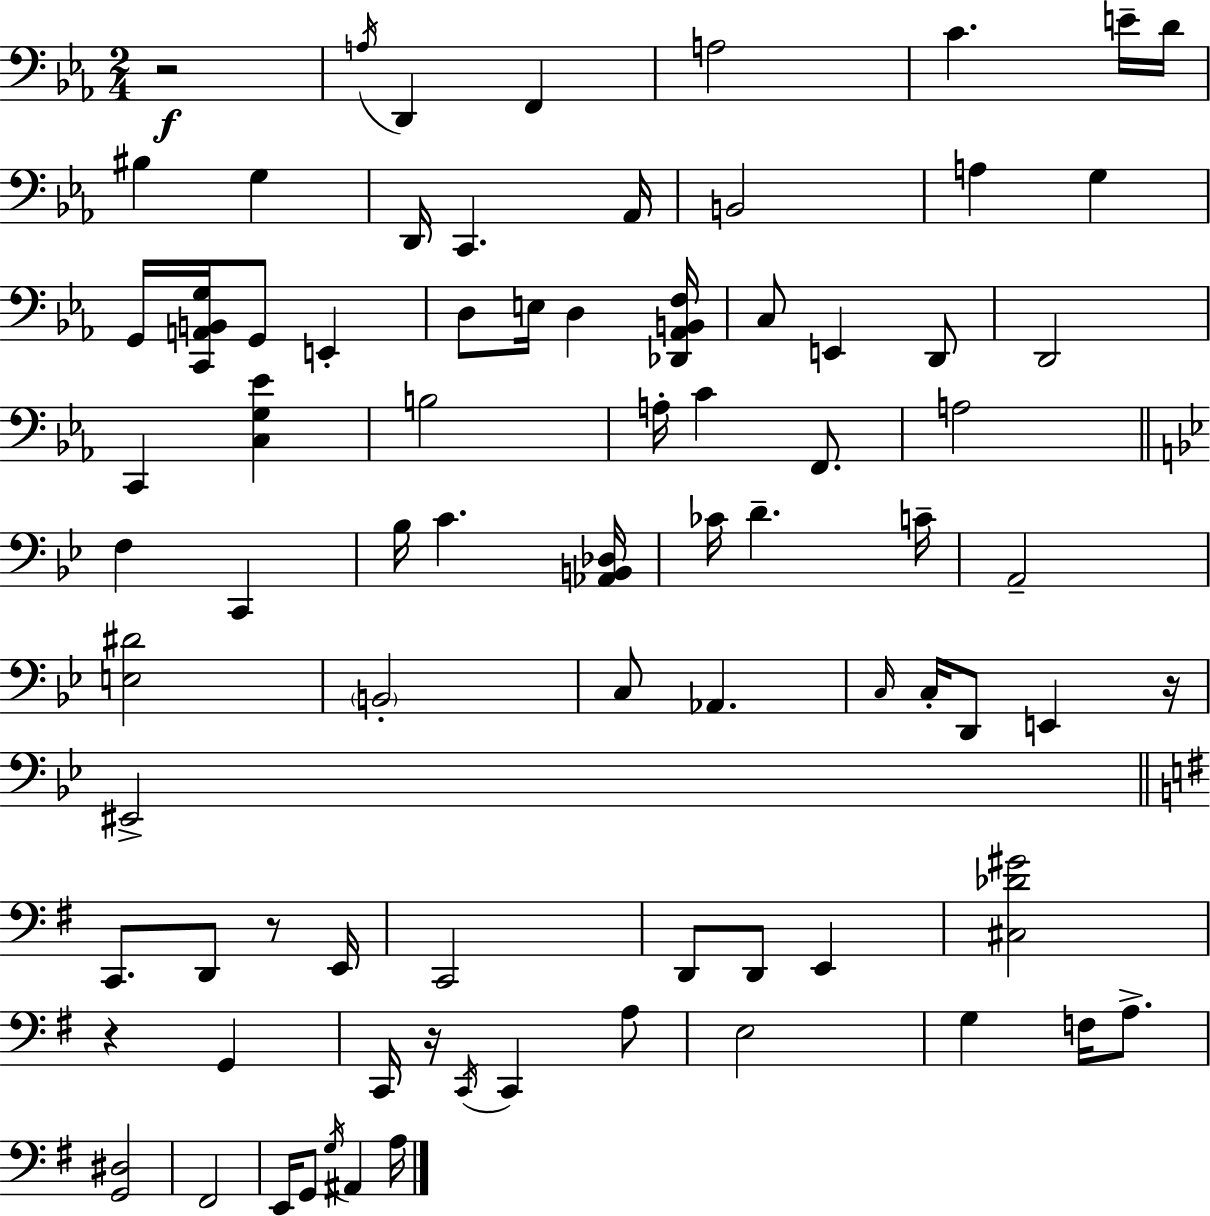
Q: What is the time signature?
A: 2/4